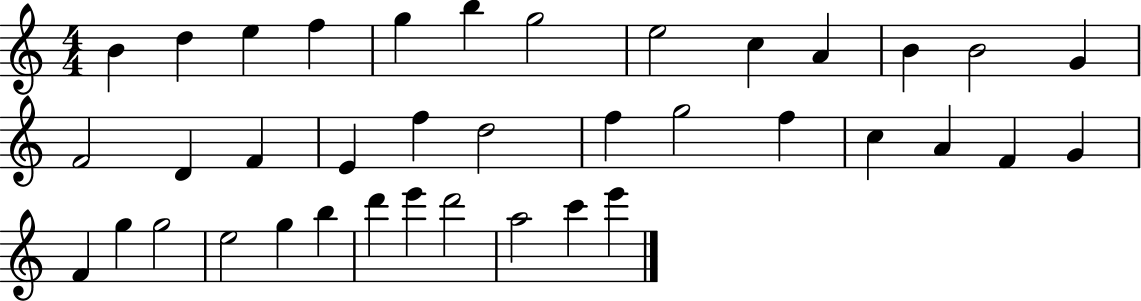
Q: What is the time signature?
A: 4/4